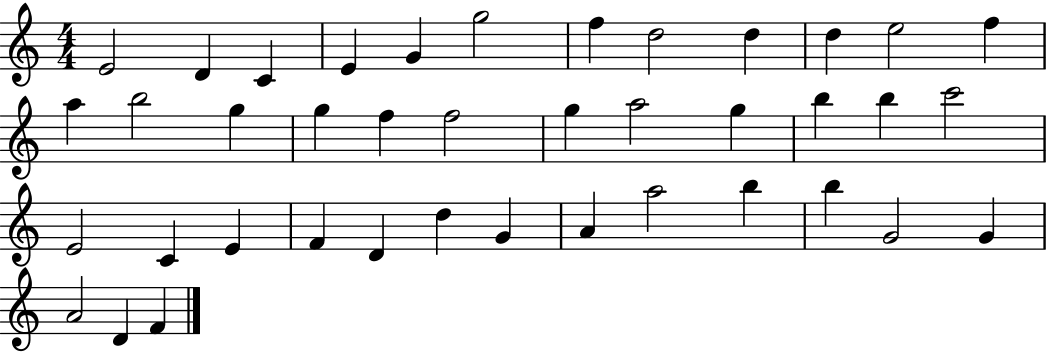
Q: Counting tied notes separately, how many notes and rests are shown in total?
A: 40